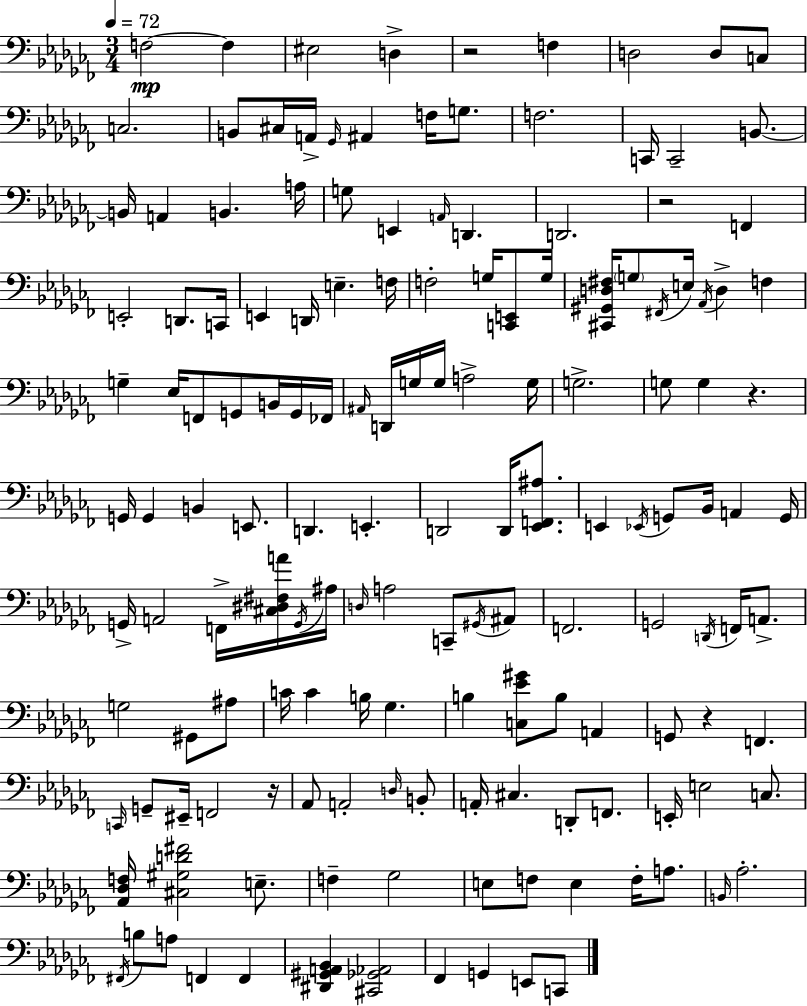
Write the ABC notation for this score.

X:1
T:
M:3/4
L:1/8
Q:1/4=72
K:Abm clef=bass
!mp!=F,4- =F,2 | ^E,4 !accent!=D,2 | z4 =F,2 | =D,4 =D, =C, |
=C,6 | =B,, ^C,/2 !accent!=A,,/2 {G,,/2} ^A,,2 =F,/2 =G,3/2 | =F,6 | =C,,/2 !tenuto!=C,,4 =B,,3/2- |
=B,,/2 =A,,2 =B,,3 =A,/2 | =G, =E,,2 {=A,,/2} =D,,3 | =D,,6 | z4 =F,,2 |
.=E,,4 =D,,3/2 =C,,/2 | =E,,2 =D,,/2 !tenuto!=E,3 =F,/2 | .=F,4 =G,/2 [=C,,=E,,] =G,/2 | [^C,,^G,,=D,^F,]/2 =G, {/^F,,/2} =E,/2 {/A,,/2} !accent!=D,2 =F,2 |
!tenuto!=G,2 E,/2 =F,, =G,, =B,,/2 =G,,/2 _F,,/2 | {^A,,/2} =D,,/2 =G,/2 =G,/2 !accent!=A,4 =G,/2 | !accent!=G,6 | =G, =G,2 z3 |
=G,,/2 =G,,2 =B,,2 =E,,3/2 | =D,,3 .=E,,3 | =D,,4 =D,,/2 [E,,=F,,^A,]3/2 | =E,,2 {/_E,,/2} =G,, B,,/2 =A,,2 =G,,/2 |
!accent!=G,,/2 =A,,4 !accent!=F,,/2 [^C,^D,^F,=A]/2 {/=G,,/2} ^A,/2 | {=D,/2} =A,4 !tenuto!=C,, {/^G,,/2} ^A,, | =F,,6 | =G,,4 {/=D,,/2} =F,,/2 !accent!=A,,3/2 |
=G,4 ^G,, ^A, | =C/2 =C2 =B,/2 G,3 | =B,2 [=C,E^G] =B, =A,,2 | =G,, z2 =F,,3 |
{=C,,/2} !tenuto!=G,, !tenuto!^E,,/2 =F,,4 z/2 | A,, .=A,,4 {=D,/2} .=B,, | .=A,,/2 ^C,3 .=D,, =F,,3/2 | .=E,,/2 =E,4 =C,3/2 |
[A,,D,=F,]/2 [^C,^G,=D^F]4 !tenuto!=E,3/2 | !tenuto!=F,2 G,4 | =E, =F, =E,2 .=F,/2 =A,3/2 | {=B,,/2} .A,6 |
{/^F,,/2} =B, =A, =F,,2 =F,,2 | [^D,,^G,,=A,,B,,]2 [^C,,_G,,_A,,]4 | F,,2 =G,,2 =E,, =C,, |]